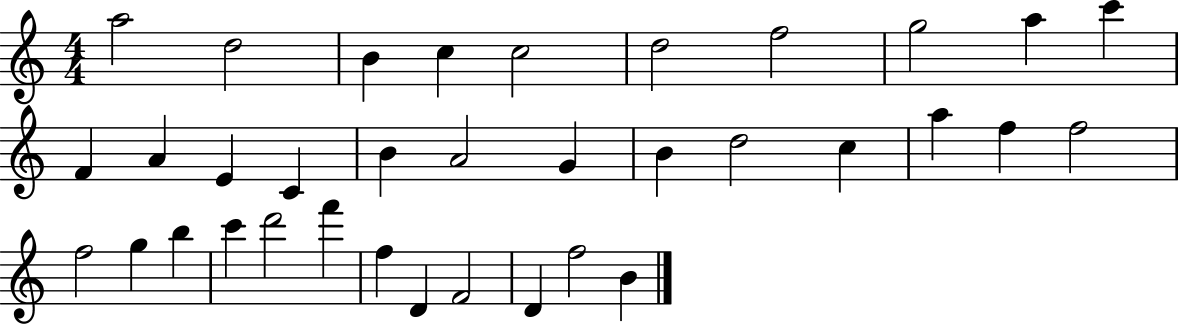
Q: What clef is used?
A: treble